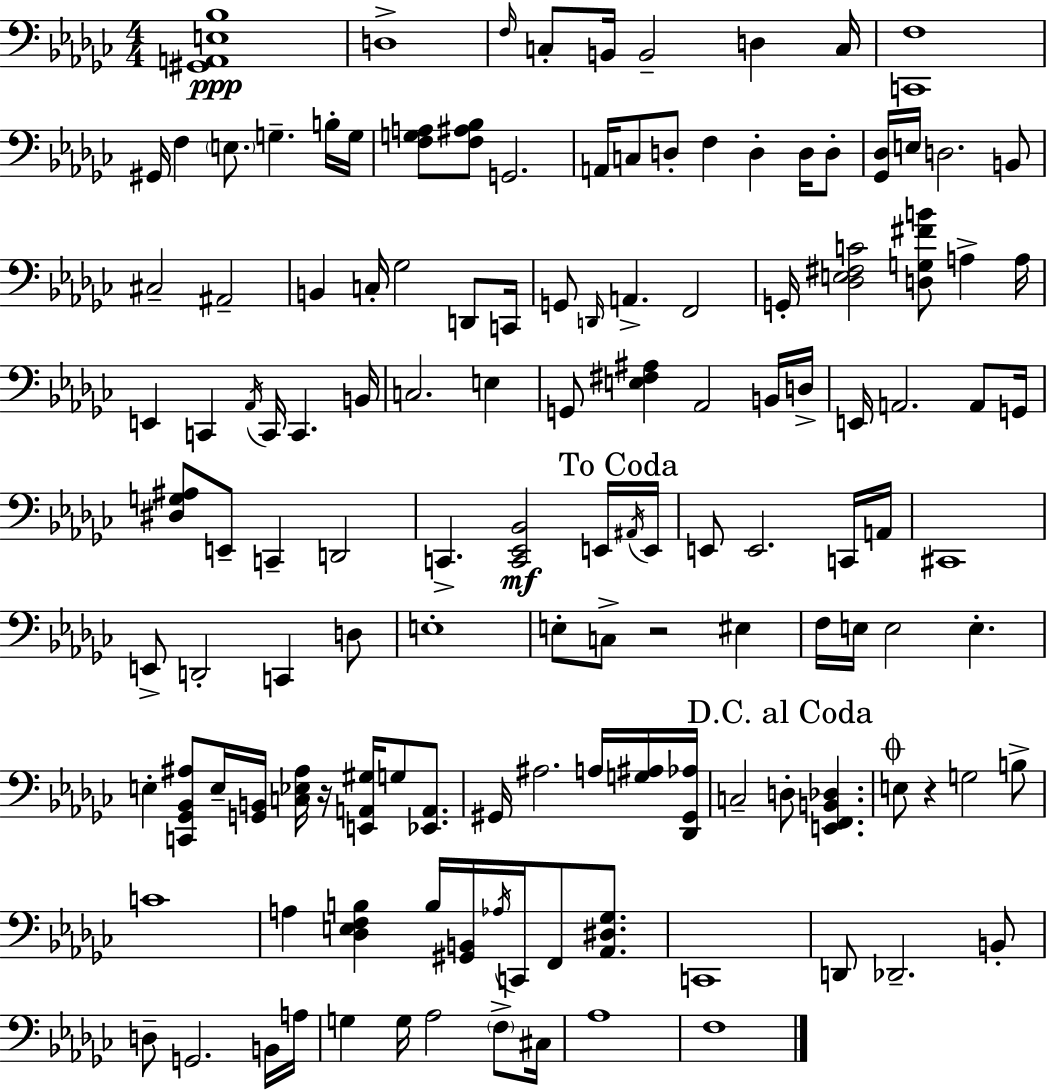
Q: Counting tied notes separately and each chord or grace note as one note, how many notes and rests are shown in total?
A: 134